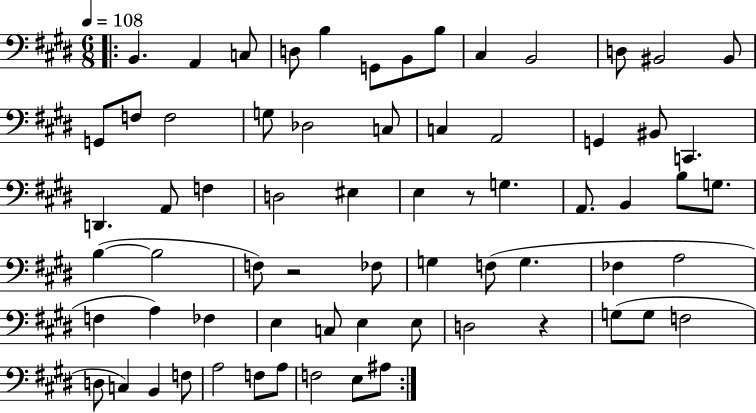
B2/q. A2/q C3/e D3/e B3/q G2/e B2/e B3/e C#3/q B2/h D3/e B#2/h B#2/e G2/e F3/e F3/h G3/e Db3/h C3/e C3/q A2/h G2/q B#2/e C2/q. D2/q. A2/e F3/q D3/h E#3/q E3/q R/e G3/q. A2/e. B2/q B3/e G3/e. B3/q B3/h F3/e R/h Fb3/e G3/q F3/e G3/q. Fb3/q A3/h F3/q A3/q Fb3/q E3/q C3/e E3/q E3/e D3/h R/q G3/e G3/e F3/h D3/e C3/q B2/q F3/e A3/h F3/e A3/e F3/h E3/e A#3/e